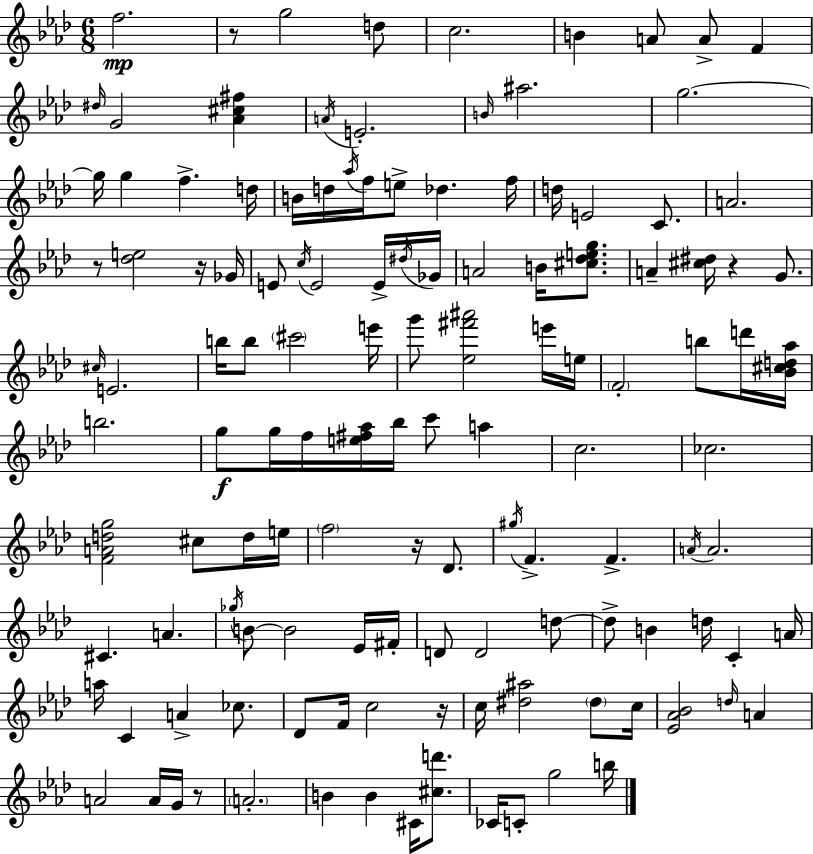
{
  \clef treble
  \numericTimeSignature
  \time 6/8
  \key f \minor
  f''2.\mp | r8 g''2 d''8 | c''2. | b'4 a'8 a'8-> f'4 | \break \grace { dis''16 } g'2 <aes' cis'' fis''>4 | \acciaccatura { a'16 } e'2.-. | \grace { b'16 } ais''2. | g''2.~ | \break g''16 g''4 f''4.-> d''16 | b'16 d''16 \acciaccatura { aes''16 } f''16 e''8-> des''4. f''16 | d''16 e'2 c'8. | a'2. | \break r8 <des'' e''>2 r16 ges'16 | e'8 \acciaccatura { c''16 } e'2 e'16-> \acciaccatura { dis''16 } ges'16 | a'2 b'16 <cis'' des'' e'' g''>8. | a'4-- <cis'' dis''>16 r4 g'8. | \break \grace { cis''16 } e'2. | b''16 b''8 \parenthesize cis'''2 e'''16 | g'''8 <ees'' fis''' ais'''>2 e'''16 e''16 | \parenthesize f'2-. b''8 d'''16 <bes' cis'' d'' aes''>16 | \break b''2. | g''8\f g''16 f''16 <e'' fis'' aes''>16 bes''16 c'''8 a''4 | c''2. | ces''2. | \break <f' a' d'' g''>2 cis''8 d''16 e''16 | \parenthesize f''2 r16 des'8. | \acciaccatura { gis''16 } f'4.-> f'4.-> | \acciaccatura { a'16 } a'2. | \break cis'4. a'4. | \acciaccatura { ges''16 } b'8~ b'2 ees'16 fis'16-. | d'8 d'2 d''8~ | d''8-> b'4 d''16 c'4-. a'16 | \break a''16 c'4 a'4-> ces''8. | des'8 f'16 c''2 r16 | c''16 <dis'' ais''>2 \parenthesize dis''8 c''16 | <ees' aes' bes'>2 \grace { d''16 } a'4 | \break a'2 a'16 g'16 r8 | \parenthesize a'2.-. | b'4 b'4 cis'16 <cis'' d'''>8. | ces'16 c'8-. g''2 b''16 | \break \bar "|."
}